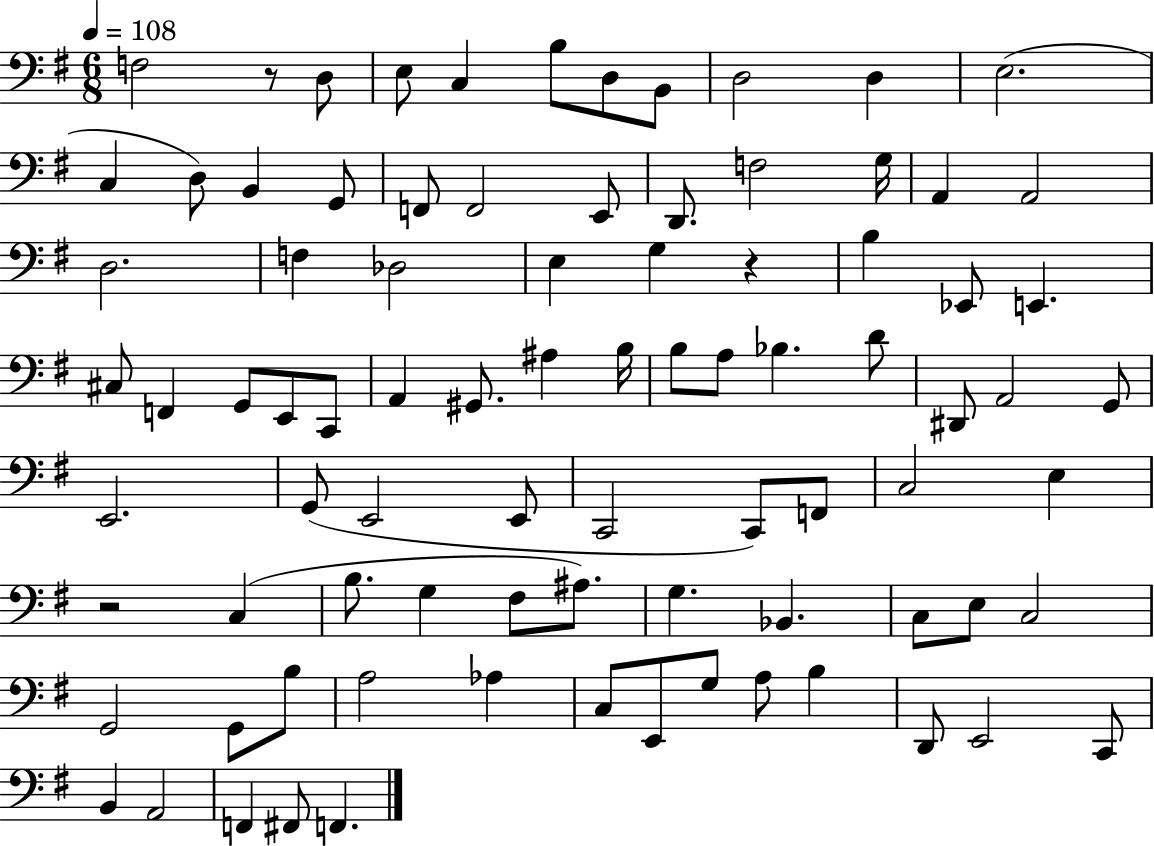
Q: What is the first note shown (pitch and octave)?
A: F3